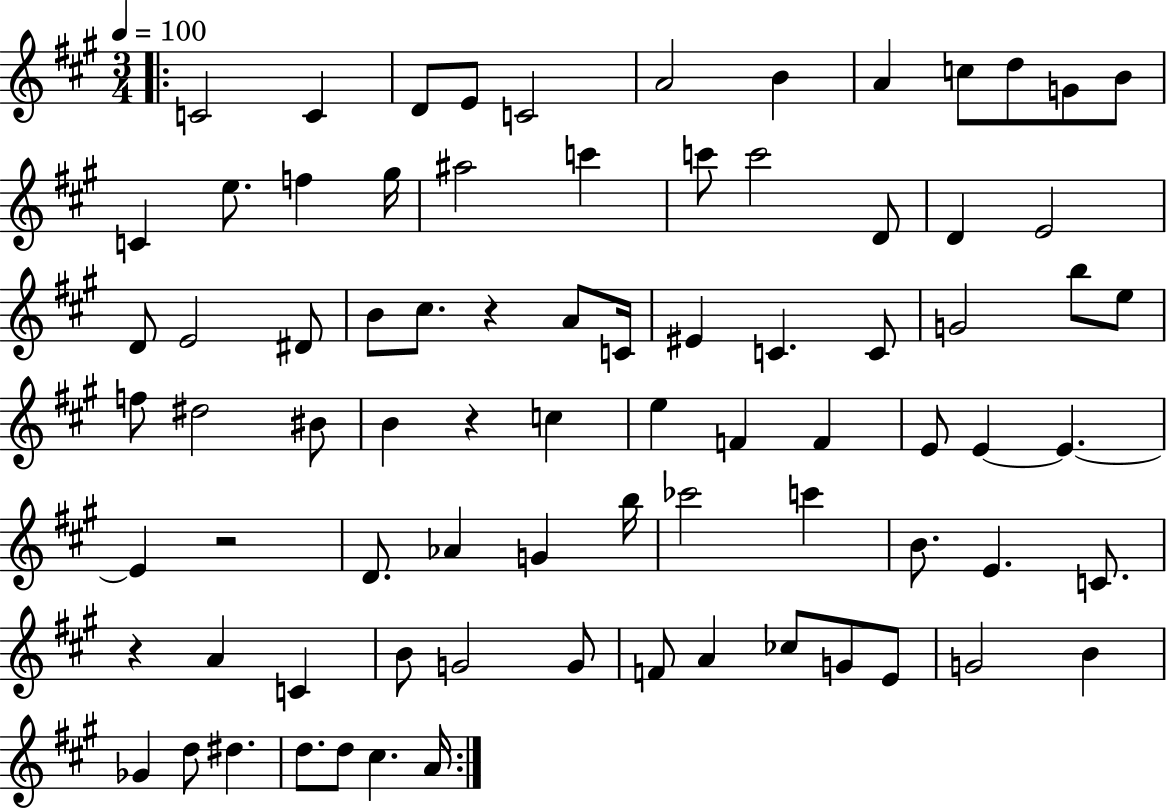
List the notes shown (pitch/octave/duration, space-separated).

C4/h C4/q D4/e E4/e C4/h A4/h B4/q A4/q C5/e D5/e G4/e B4/e C4/q E5/e. F5/q G#5/s A#5/h C6/q C6/e C6/h D4/e D4/q E4/h D4/e E4/h D#4/e B4/e C#5/e. R/q A4/e C4/s E#4/q C4/q. C4/e G4/h B5/e E5/e F5/e D#5/h B#4/e B4/q R/q C5/q E5/q F4/q F4/q E4/e E4/q E4/q. E4/q R/h D4/e. Ab4/q G4/q B5/s Cb6/h C6/q B4/e. E4/q. C4/e. R/q A4/q C4/q B4/e G4/h G4/e F4/e A4/q Cb5/e G4/e E4/e G4/h B4/q Gb4/q D5/e D#5/q. D5/e. D5/e C#5/q. A4/s